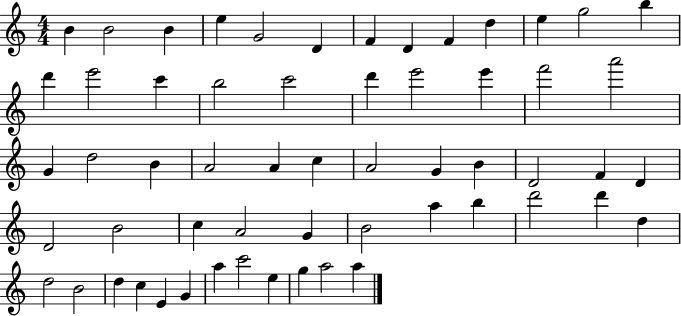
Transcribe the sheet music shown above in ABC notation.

X:1
T:
M:4/4
L:1/8
K:C
B2 B4 B2 | e2 G4 D2 | F2 D2 F2 d2 | e2 g4 b2 |
d'2 e'4 c'2 | b4 c'4 | d'2 e'4 e'2 | f'4 a'4 |
G2 d4 B2 | A4 A2 c2 | A4 G2 B2 | D4 F2 D2 |
D4 B4 | c2 A4 G2 | B4 a2 b2 | d'4 d'2 d2 |
d4 B4 | d2 c2 E2 G2 | a2 c'4 e2 | g2 a4 a2 |]